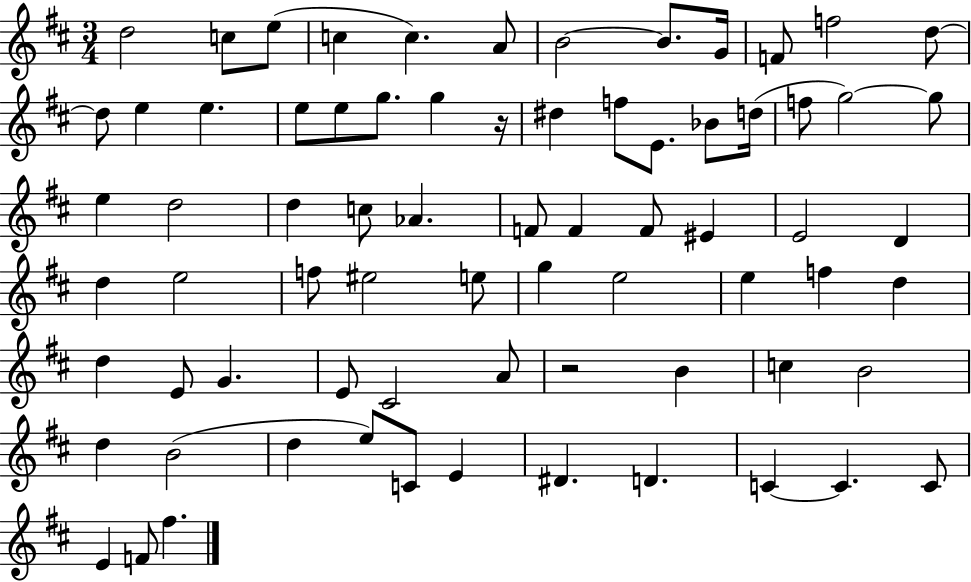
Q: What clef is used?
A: treble